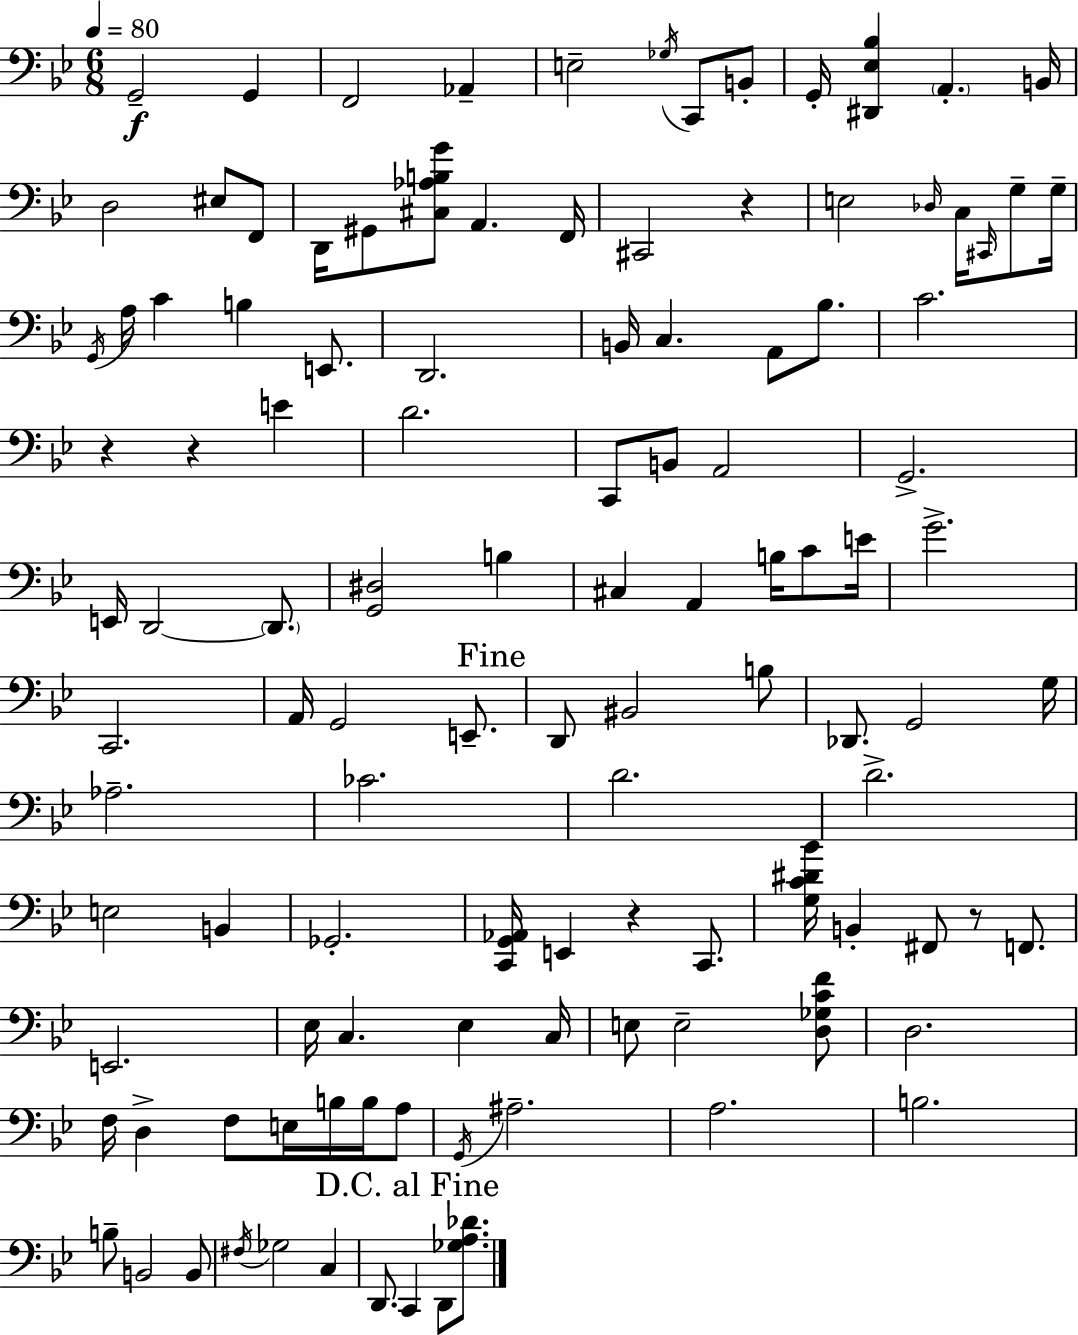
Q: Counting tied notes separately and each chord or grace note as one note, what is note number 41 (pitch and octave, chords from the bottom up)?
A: C2